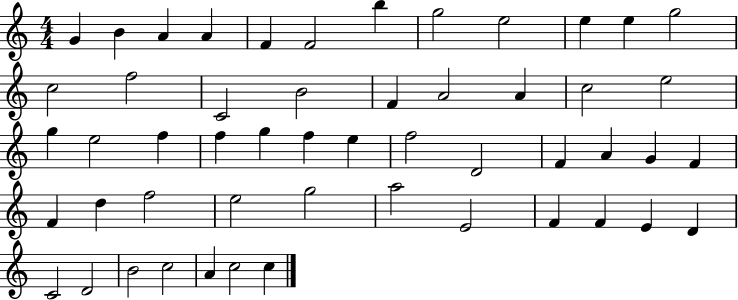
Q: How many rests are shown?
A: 0